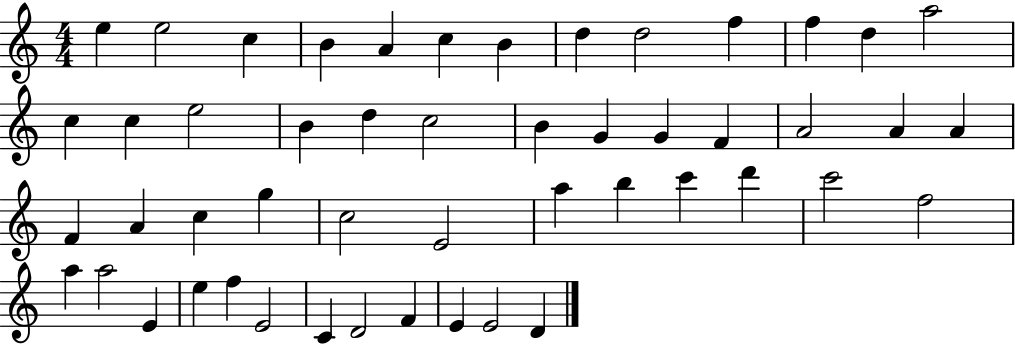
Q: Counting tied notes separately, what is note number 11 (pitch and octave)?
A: F5